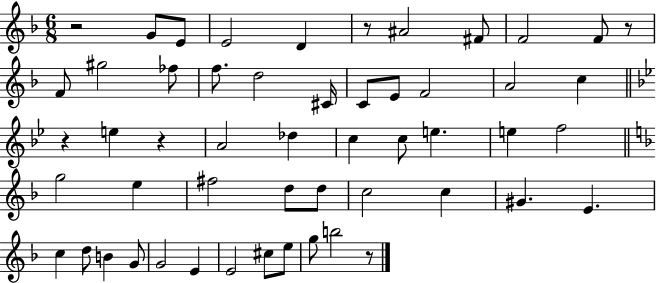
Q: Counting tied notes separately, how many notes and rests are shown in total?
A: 53